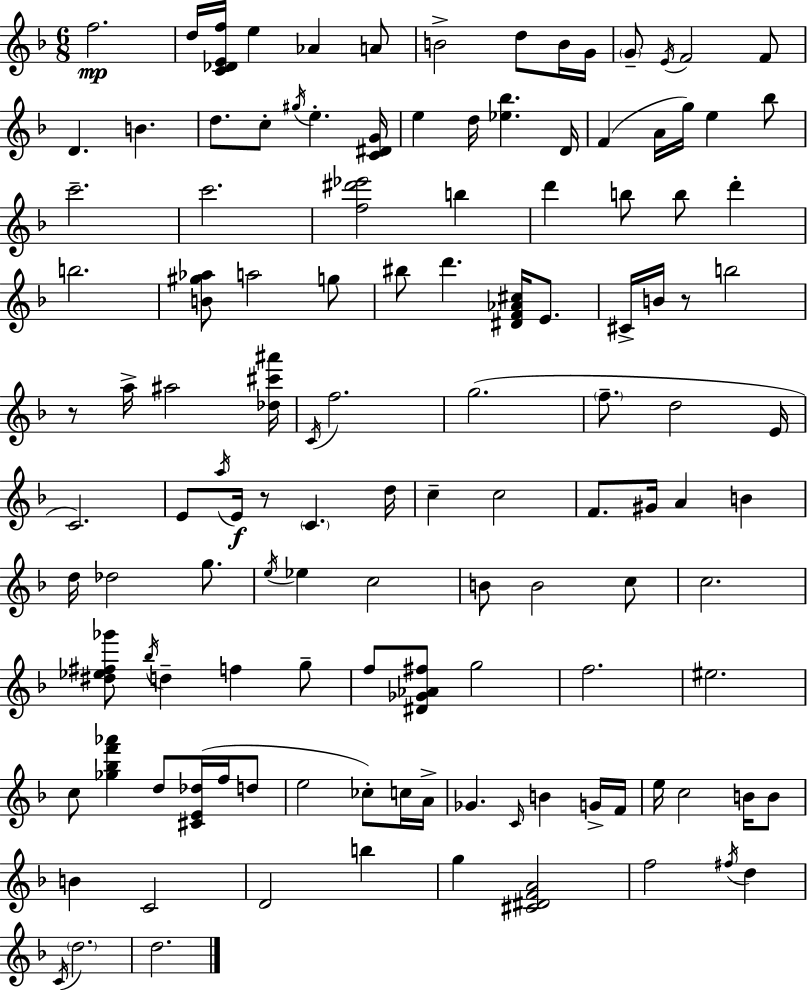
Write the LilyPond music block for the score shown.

{
  \clef treble
  \numericTimeSignature
  \time 6/8
  \key f \major
  f''2.\mp | d''16 <c' des' e' f''>16 e''4 aes'4 a'8 | b'2-> d''8 b'16 g'16 | \parenthesize g'8-- \acciaccatura { e'16 } f'2 f'8 | \break d'4. b'4. | d''8. c''8-. \acciaccatura { gis''16 } e''4.-. <c' dis' g'>16 | e''4 d''16 <ees'' bes''>4. d'16 | f'4( a'16 g''16) e''4 bes''8 | \break c'''2.-- | c'''2. | <f'' dis''' ees'''>2 b''4 | d'''4 b''8 b''8 d'''4-. | \break b''2. | <b' gis'' aes''>8 a''2 g''8 | bis''8 d'''4. <dis' f' aes' cis''>16 e'8. | cis'16-> b'16 r8 b''2 | \break r8 a''16-> ais''2 <des'' cis''' ais'''>16 | \acciaccatura { c'16 } f''2. | g''2.( | \parenthesize f''8.-- d''2 e'16 | \break c'2.) | e'8 \acciaccatura { a''16 }\f e'16 r8 \parenthesize c'4. d''16 | c''4-- c''2 | f'8. gis'16 a'4 b'4 | \break d''16 des''2 g''8. | \acciaccatura { e''16 } ees''4 c''2 | b'8 b'2 c''8 | c''2. | \break <dis'' ees'' fis'' ges'''>8 \acciaccatura { bes''16 } d''4-- f''4 g''8-- | f''8 <dis' ges' aes' fis''>8 g''2 | f''2. | eis''2. | \break c''8 <ges'' bes'' f''' aes'''>4 d''8 <cis' e' des''>16( f''16 d''8 | e''2 ces''8-.) c''16 a'16-> | ges'4. \grace { c'16 } b'4 g'16-> f'16 | e''16 c''2 b'16 b'8 | \break b'4 c'2 | d'2 b''4 | g''4 <cis' dis' f' a'>2 | f''2 \acciaccatura { fis''16 } d''4 | \break \acciaccatura { c'16 } \parenthesize d''2. | d''2. | \bar "|."
}